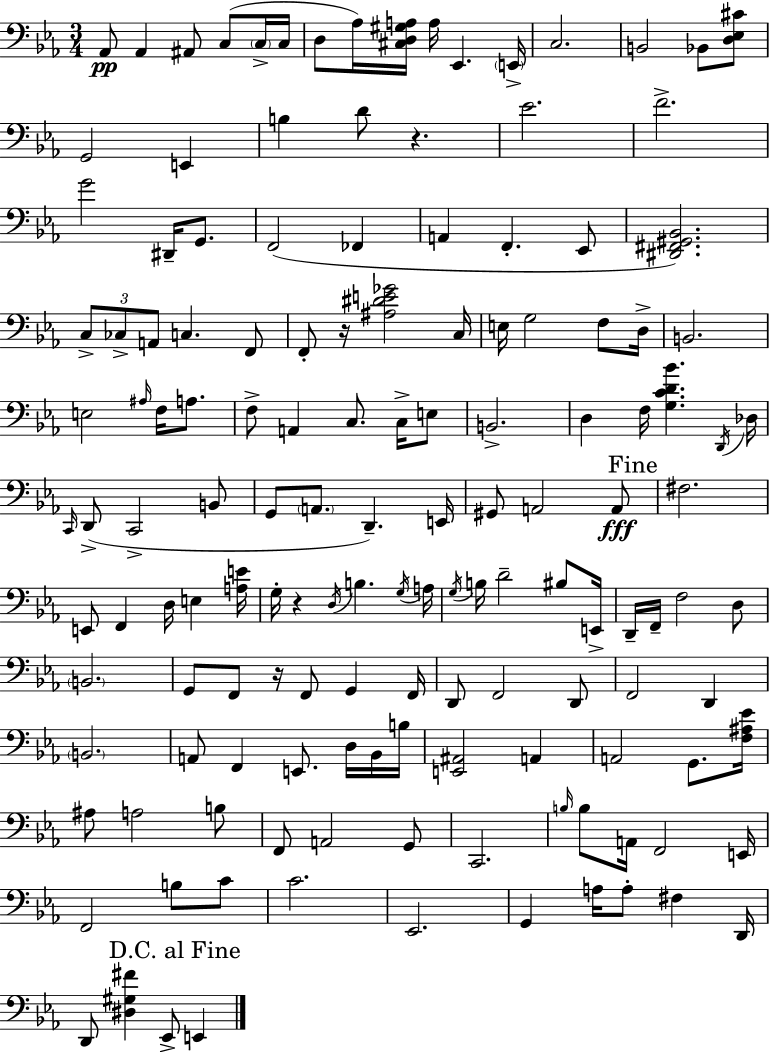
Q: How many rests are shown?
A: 4